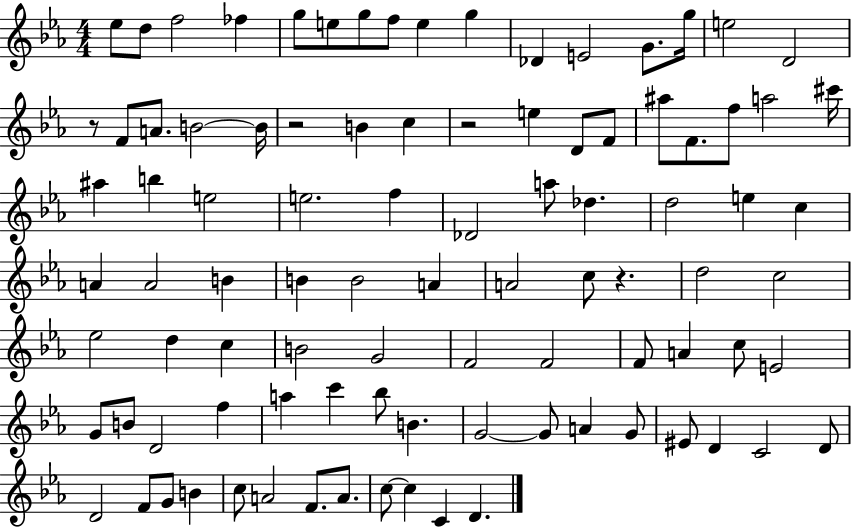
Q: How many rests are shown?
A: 4